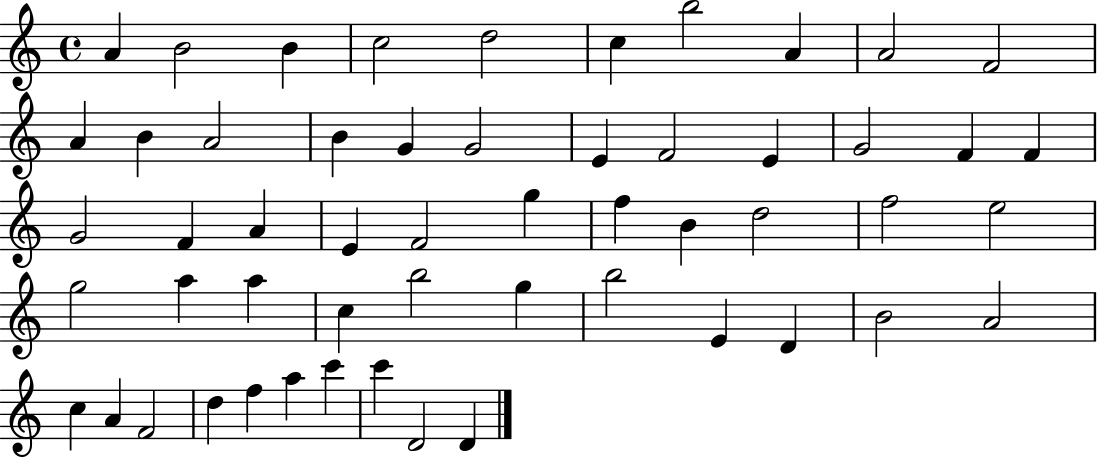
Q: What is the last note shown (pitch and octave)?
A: D4